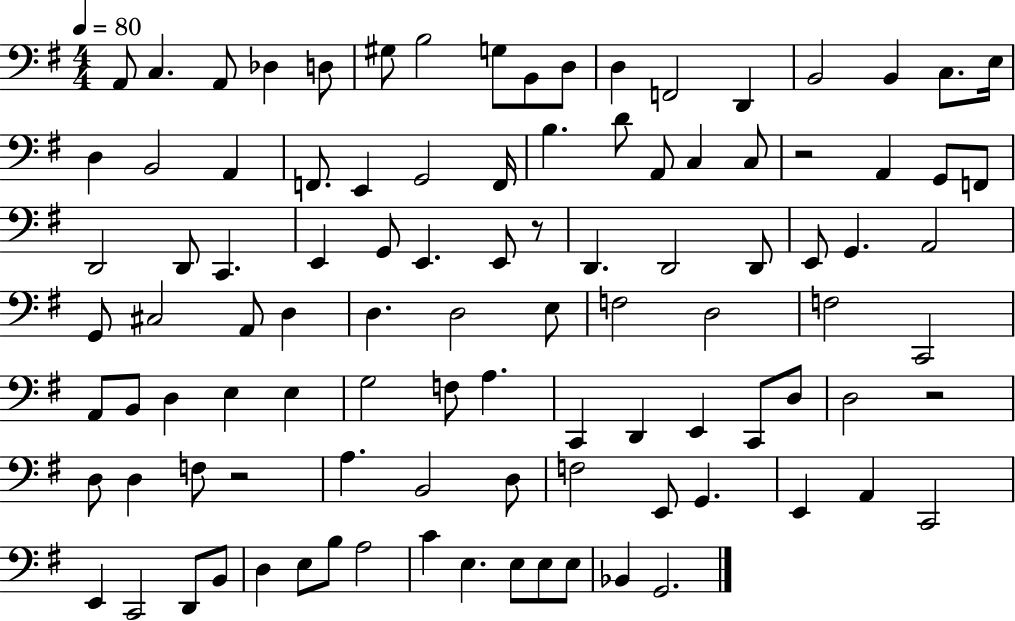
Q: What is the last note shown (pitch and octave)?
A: G2